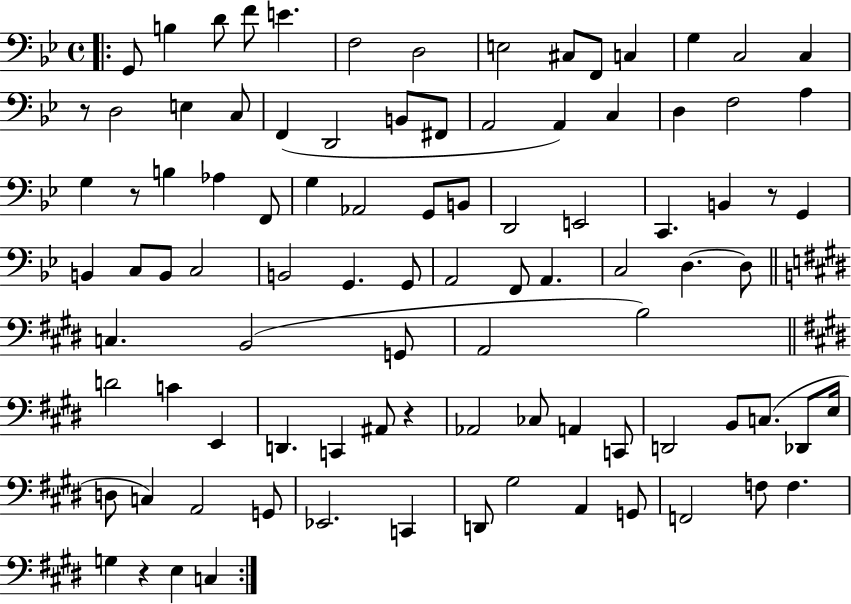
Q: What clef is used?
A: bass